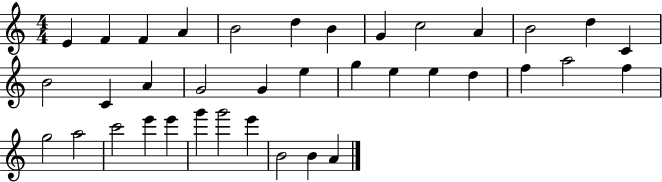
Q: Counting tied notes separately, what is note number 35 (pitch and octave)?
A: B4